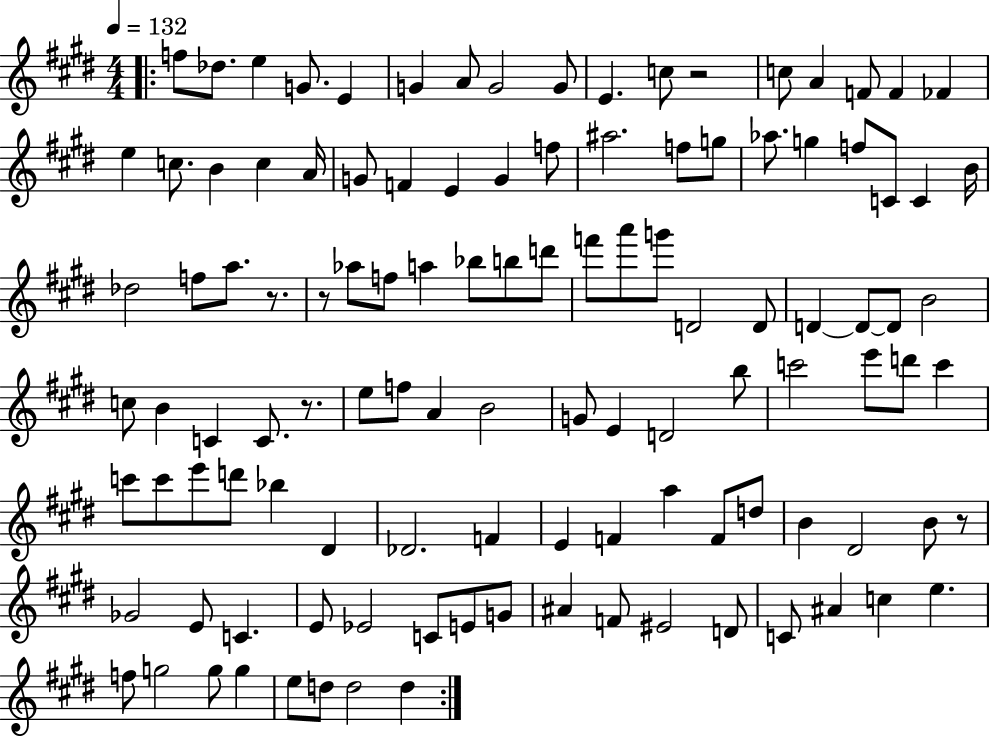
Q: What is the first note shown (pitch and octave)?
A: F5